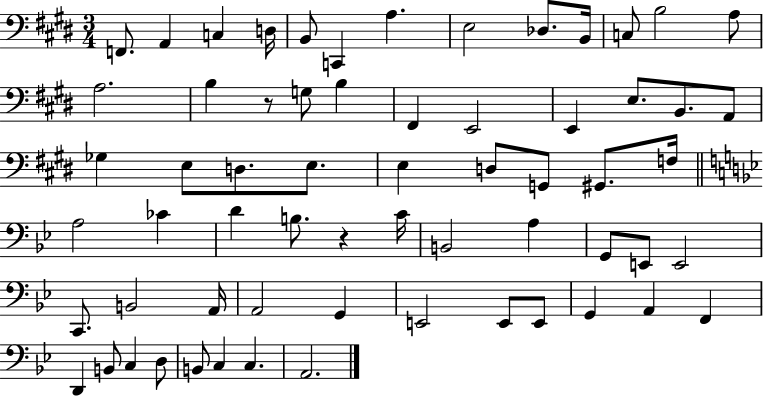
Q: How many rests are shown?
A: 2